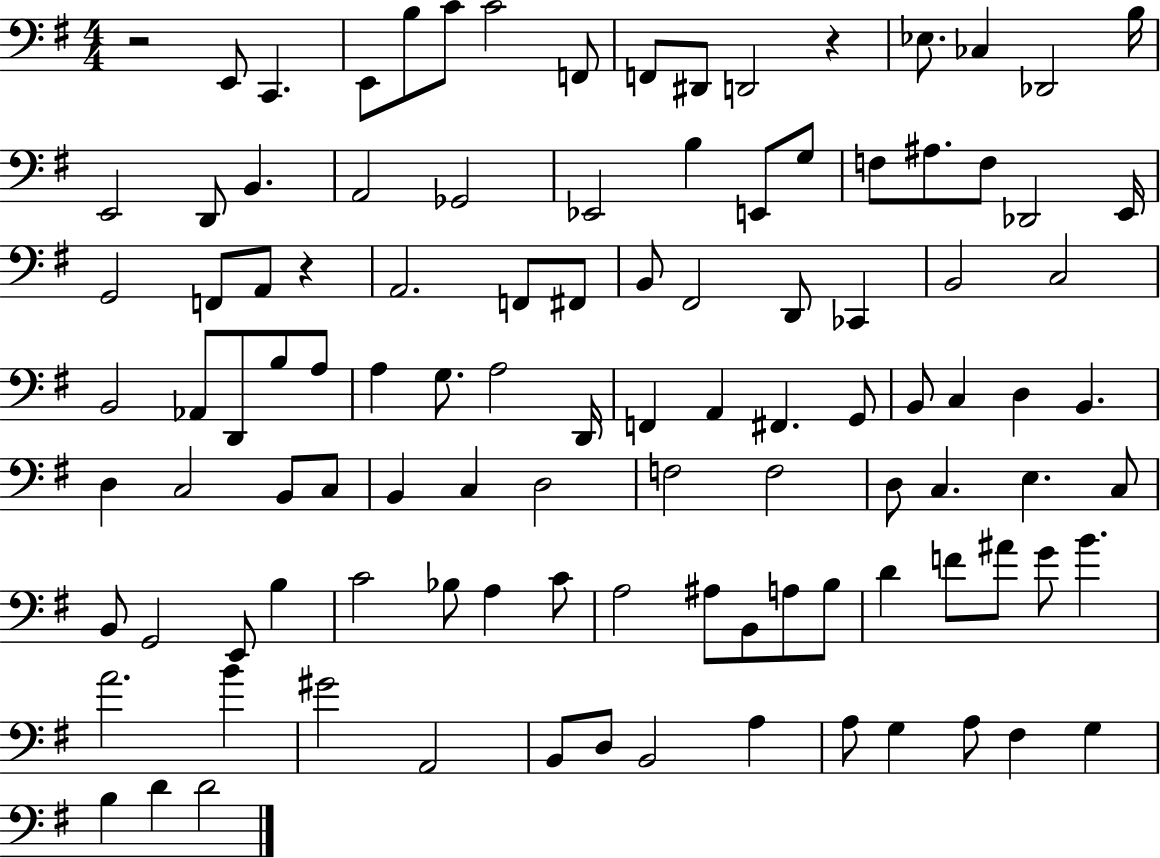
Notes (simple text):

R/h E2/e C2/q. E2/e B3/e C4/e C4/h F2/e F2/e D#2/e D2/h R/q Eb3/e. Cb3/q Db2/h B3/s E2/h D2/e B2/q. A2/h Gb2/h Eb2/h B3/q E2/e G3/e F3/e A#3/e. F3/e Db2/h E2/s G2/h F2/e A2/e R/q A2/h. F2/e F#2/e B2/e F#2/h D2/e Cb2/q B2/h C3/h B2/h Ab2/e D2/e B3/e A3/e A3/q G3/e. A3/h D2/s F2/q A2/q F#2/q. G2/e B2/e C3/q D3/q B2/q. D3/q C3/h B2/e C3/e B2/q C3/q D3/h F3/h F3/h D3/e C3/q. E3/q. C3/e B2/e G2/h E2/e B3/q C4/h Bb3/e A3/q C4/e A3/h A#3/e B2/e A3/e B3/e D4/q F4/e A#4/e G4/e B4/q. A4/h. B4/q G#4/h A2/h B2/e D3/e B2/h A3/q A3/e G3/q A3/e F#3/q G3/q B3/q D4/q D4/h